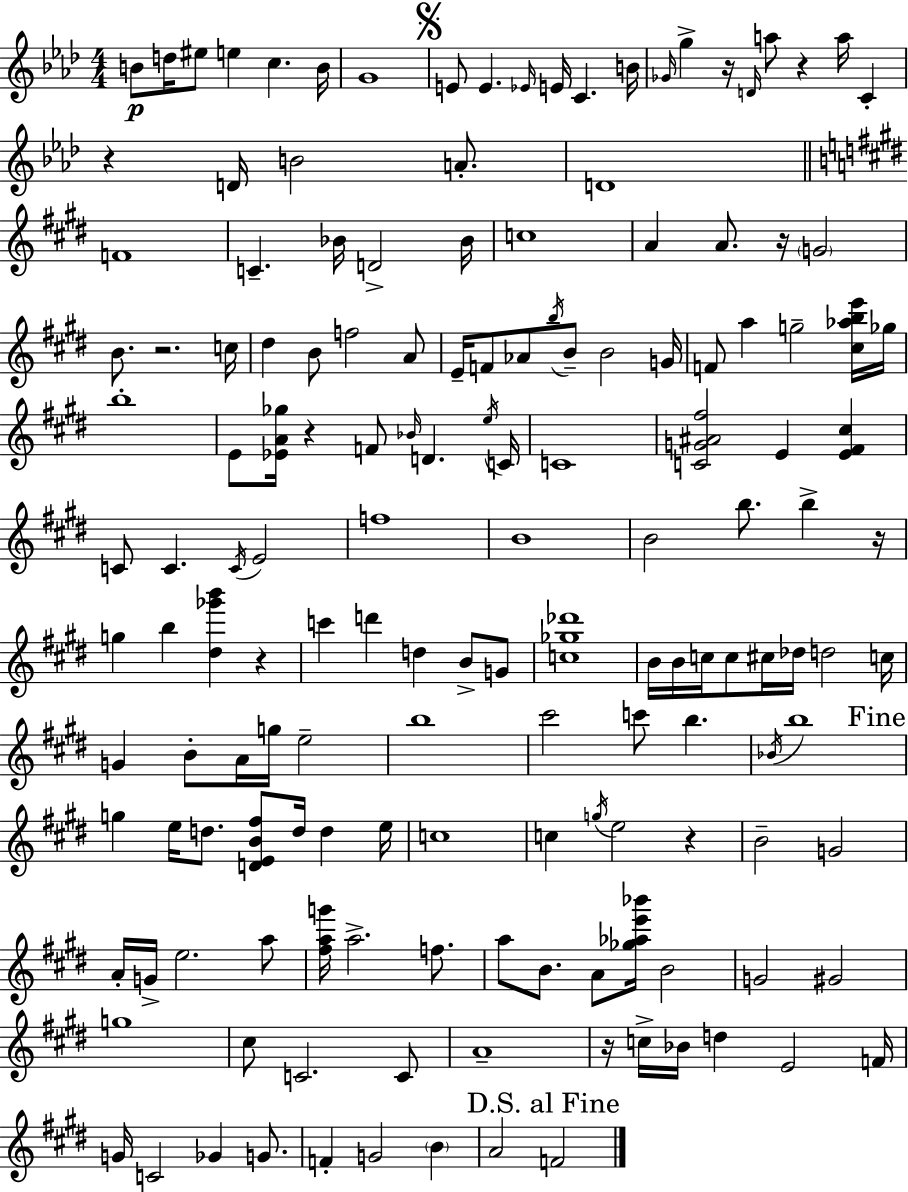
X:1
T:
M:4/4
L:1/8
K:Fm
!p!=B =d/2 ^e =e2 c3 =B/2 | G8 !segno!| =E =E3 {_E/2} =E/2 C3 =B/2 | {_G/2} !accent!=g2 z/2 {=D/2} =a z2 =a/2 .C2 |
z2 =D/2 =B4 .=A3/2 | =D8 ||
K:E
=F8 | !tenuto!=C3 _B/2 !accent!=D4 _B/2 | =c8 | A2 A3/2 z/2 =G4 |
B3/2 z6 =c/2 | d2 B =f4 A | !tenuto!E/2 =F _A {/b/2} !tenuto!B B4 =G/2 | =F a2 !tenuto!=g4 [c_abe']/2 _g/2 |
.b8 | E [_EA_g]/2 z2 =F {_B/2} =D3 {/=e/2} =C/2 | =C8 | [=C=G^Af]4 E2 [EF^c]2 |
=C =C3 {/=C/2} E4 | =f8 | B8 | B4 b3/2 !accent!b2 z/2 |
=g2 b2 [d_g'b']2 z2 | =c'2 =d'2 =d2 !accent!B =G | [=c_g_d']8 | B/2 B/2 =c/2 =c ^c/2 _d/2 =d4 =c/2 |
=G2 .B A/2 =g/2 !tenuto!e4 | b8 | c'4 =c' b3 | {/_B/2} =b8 "^Fine"|
=g2 e/2 =d3/2 [=DEBf] =d/2 =d2 e/2 | =c8 | =c2 {/=g/2} e4 z2 | !tenuto!B4 =G4 |
.A/2 !accent!=G/2 e6 a | [fa=g']/2 !accent!a6 =f3/2 | a B3/2 A [_g_ae'_b']/2 =B4 | =G4 ^G4 |
=g8 | c =C6 =C | !tenuto!A8 | z/2 !accent!=c/2 _B/2 =d2 E4 =F/2 |
=G/2 =C4 _G2 =G3/2 | .=F2 =G4 B2 | A4 =F4 "^D.S. al Fine"|]